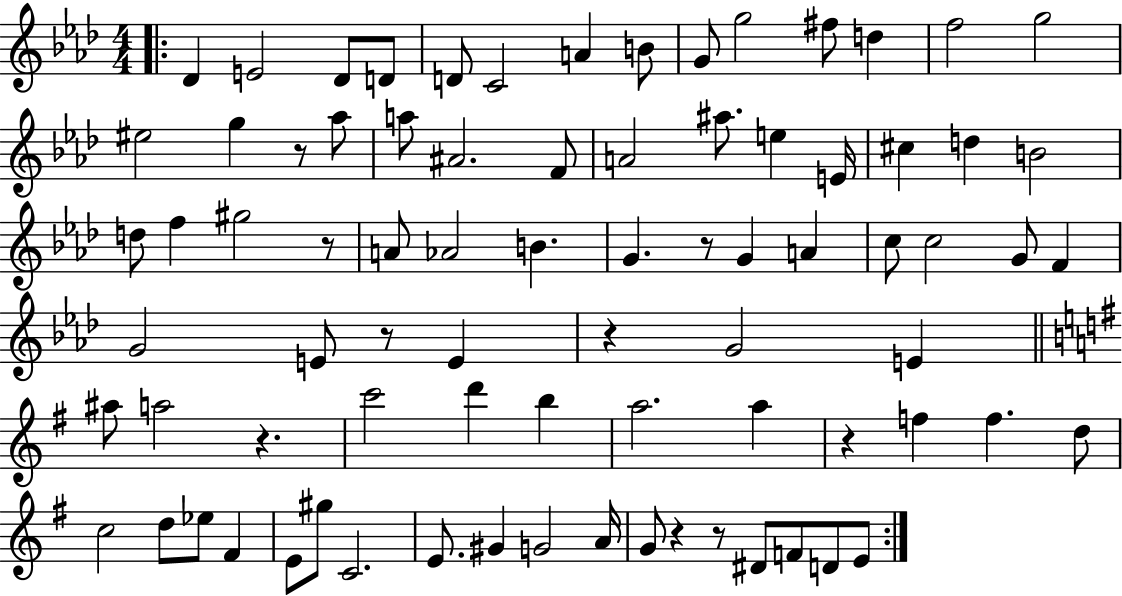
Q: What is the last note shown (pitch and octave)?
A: E4